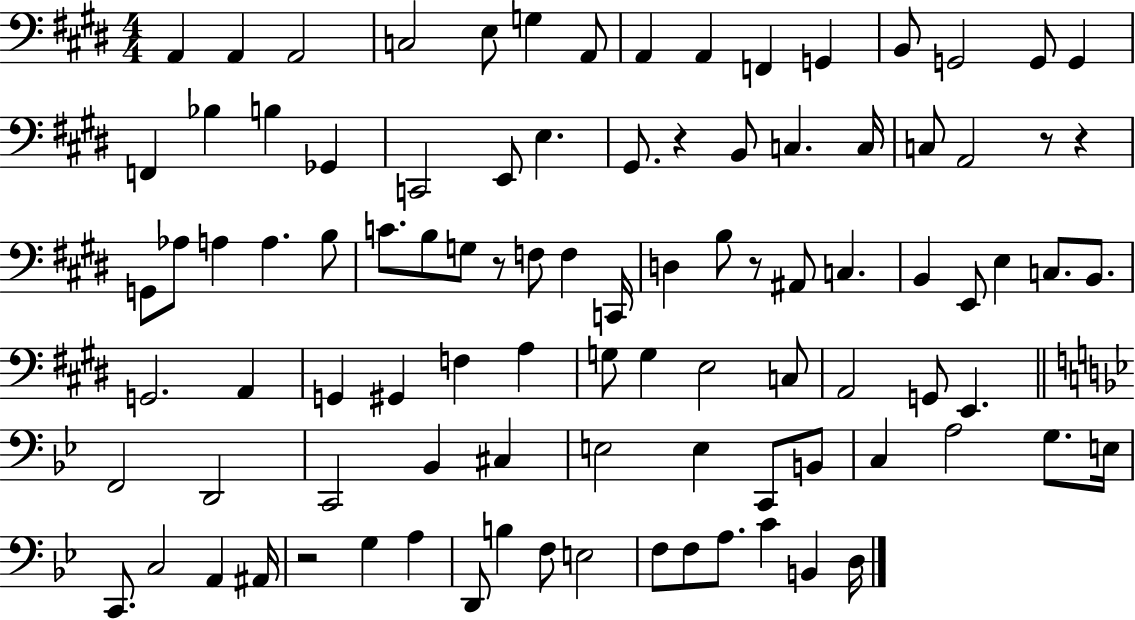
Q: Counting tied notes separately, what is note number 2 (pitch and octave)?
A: A2